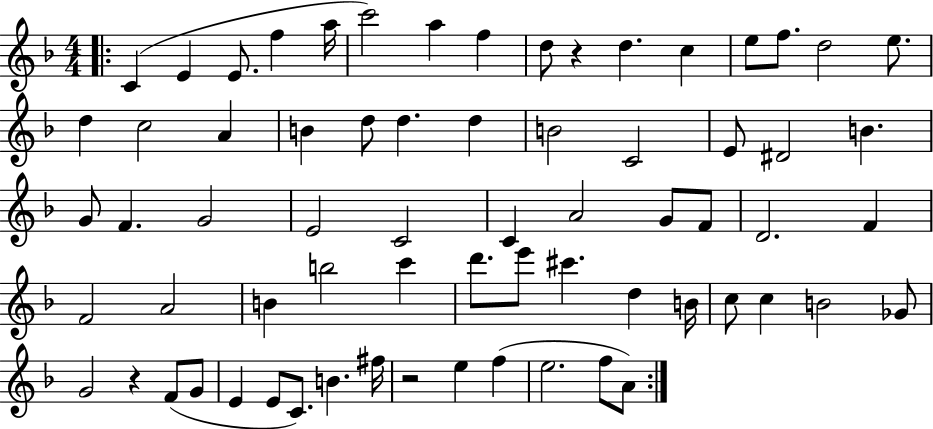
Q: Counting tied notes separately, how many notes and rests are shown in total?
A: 68